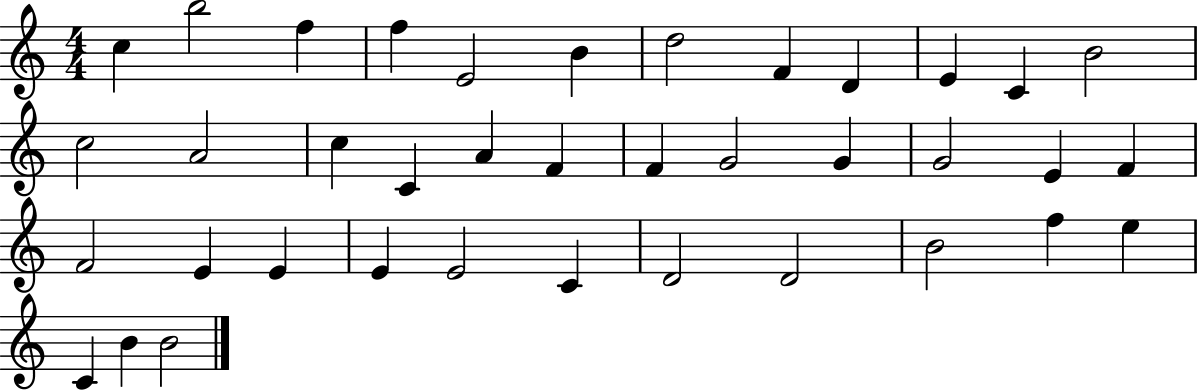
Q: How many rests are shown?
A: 0